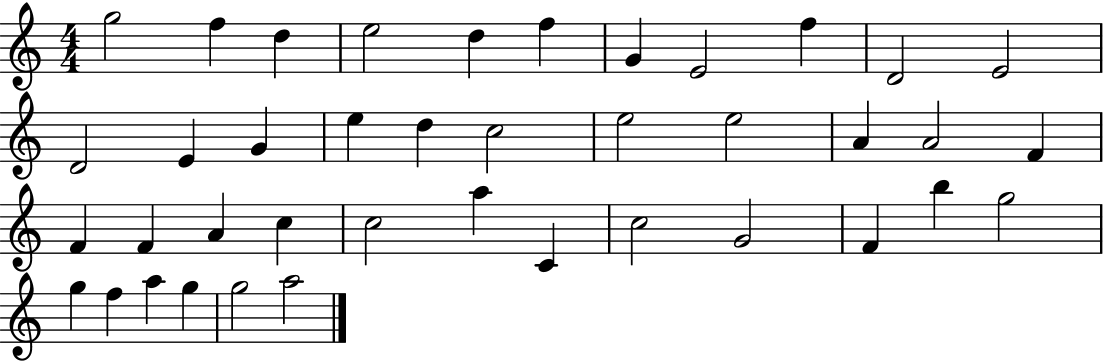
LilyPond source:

{
  \clef treble
  \numericTimeSignature
  \time 4/4
  \key c \major
  g''2 f''4 d''4 | e''2 d''4 f''4 | g'4 e'2 f''4 | d'2 e'2 | \break d'2 e'4 g'4 | e''4 d''4 c''2 | e''2 e''2 | a'4 a'2 f'4 | \break f'4 f'4 a'4 c''4 | c''2 a''4 c'4 | c''2 g'2 | f'4 b''4 g''2 | \break g''4 f''4 a''4 g''4 | g''2 a''2 | \bar "|."
}